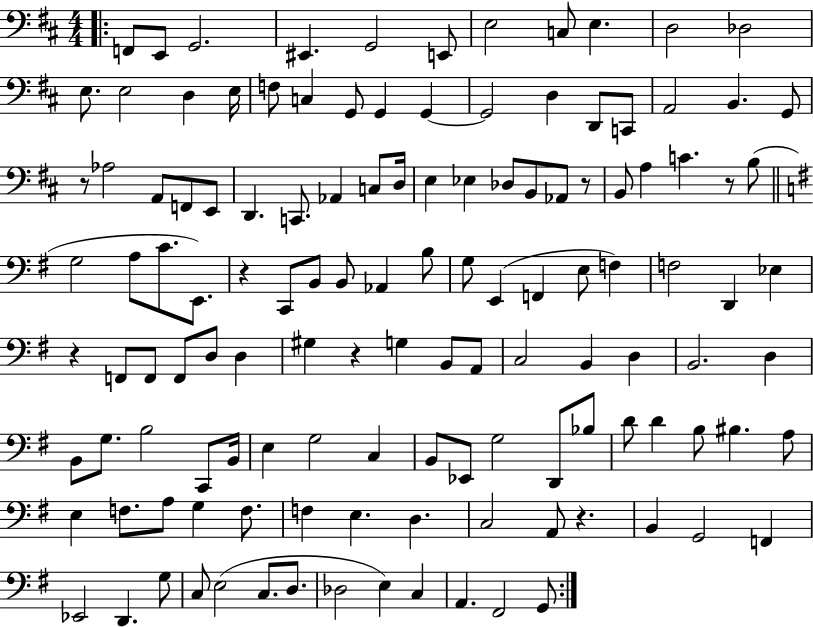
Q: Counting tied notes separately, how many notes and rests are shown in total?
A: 127